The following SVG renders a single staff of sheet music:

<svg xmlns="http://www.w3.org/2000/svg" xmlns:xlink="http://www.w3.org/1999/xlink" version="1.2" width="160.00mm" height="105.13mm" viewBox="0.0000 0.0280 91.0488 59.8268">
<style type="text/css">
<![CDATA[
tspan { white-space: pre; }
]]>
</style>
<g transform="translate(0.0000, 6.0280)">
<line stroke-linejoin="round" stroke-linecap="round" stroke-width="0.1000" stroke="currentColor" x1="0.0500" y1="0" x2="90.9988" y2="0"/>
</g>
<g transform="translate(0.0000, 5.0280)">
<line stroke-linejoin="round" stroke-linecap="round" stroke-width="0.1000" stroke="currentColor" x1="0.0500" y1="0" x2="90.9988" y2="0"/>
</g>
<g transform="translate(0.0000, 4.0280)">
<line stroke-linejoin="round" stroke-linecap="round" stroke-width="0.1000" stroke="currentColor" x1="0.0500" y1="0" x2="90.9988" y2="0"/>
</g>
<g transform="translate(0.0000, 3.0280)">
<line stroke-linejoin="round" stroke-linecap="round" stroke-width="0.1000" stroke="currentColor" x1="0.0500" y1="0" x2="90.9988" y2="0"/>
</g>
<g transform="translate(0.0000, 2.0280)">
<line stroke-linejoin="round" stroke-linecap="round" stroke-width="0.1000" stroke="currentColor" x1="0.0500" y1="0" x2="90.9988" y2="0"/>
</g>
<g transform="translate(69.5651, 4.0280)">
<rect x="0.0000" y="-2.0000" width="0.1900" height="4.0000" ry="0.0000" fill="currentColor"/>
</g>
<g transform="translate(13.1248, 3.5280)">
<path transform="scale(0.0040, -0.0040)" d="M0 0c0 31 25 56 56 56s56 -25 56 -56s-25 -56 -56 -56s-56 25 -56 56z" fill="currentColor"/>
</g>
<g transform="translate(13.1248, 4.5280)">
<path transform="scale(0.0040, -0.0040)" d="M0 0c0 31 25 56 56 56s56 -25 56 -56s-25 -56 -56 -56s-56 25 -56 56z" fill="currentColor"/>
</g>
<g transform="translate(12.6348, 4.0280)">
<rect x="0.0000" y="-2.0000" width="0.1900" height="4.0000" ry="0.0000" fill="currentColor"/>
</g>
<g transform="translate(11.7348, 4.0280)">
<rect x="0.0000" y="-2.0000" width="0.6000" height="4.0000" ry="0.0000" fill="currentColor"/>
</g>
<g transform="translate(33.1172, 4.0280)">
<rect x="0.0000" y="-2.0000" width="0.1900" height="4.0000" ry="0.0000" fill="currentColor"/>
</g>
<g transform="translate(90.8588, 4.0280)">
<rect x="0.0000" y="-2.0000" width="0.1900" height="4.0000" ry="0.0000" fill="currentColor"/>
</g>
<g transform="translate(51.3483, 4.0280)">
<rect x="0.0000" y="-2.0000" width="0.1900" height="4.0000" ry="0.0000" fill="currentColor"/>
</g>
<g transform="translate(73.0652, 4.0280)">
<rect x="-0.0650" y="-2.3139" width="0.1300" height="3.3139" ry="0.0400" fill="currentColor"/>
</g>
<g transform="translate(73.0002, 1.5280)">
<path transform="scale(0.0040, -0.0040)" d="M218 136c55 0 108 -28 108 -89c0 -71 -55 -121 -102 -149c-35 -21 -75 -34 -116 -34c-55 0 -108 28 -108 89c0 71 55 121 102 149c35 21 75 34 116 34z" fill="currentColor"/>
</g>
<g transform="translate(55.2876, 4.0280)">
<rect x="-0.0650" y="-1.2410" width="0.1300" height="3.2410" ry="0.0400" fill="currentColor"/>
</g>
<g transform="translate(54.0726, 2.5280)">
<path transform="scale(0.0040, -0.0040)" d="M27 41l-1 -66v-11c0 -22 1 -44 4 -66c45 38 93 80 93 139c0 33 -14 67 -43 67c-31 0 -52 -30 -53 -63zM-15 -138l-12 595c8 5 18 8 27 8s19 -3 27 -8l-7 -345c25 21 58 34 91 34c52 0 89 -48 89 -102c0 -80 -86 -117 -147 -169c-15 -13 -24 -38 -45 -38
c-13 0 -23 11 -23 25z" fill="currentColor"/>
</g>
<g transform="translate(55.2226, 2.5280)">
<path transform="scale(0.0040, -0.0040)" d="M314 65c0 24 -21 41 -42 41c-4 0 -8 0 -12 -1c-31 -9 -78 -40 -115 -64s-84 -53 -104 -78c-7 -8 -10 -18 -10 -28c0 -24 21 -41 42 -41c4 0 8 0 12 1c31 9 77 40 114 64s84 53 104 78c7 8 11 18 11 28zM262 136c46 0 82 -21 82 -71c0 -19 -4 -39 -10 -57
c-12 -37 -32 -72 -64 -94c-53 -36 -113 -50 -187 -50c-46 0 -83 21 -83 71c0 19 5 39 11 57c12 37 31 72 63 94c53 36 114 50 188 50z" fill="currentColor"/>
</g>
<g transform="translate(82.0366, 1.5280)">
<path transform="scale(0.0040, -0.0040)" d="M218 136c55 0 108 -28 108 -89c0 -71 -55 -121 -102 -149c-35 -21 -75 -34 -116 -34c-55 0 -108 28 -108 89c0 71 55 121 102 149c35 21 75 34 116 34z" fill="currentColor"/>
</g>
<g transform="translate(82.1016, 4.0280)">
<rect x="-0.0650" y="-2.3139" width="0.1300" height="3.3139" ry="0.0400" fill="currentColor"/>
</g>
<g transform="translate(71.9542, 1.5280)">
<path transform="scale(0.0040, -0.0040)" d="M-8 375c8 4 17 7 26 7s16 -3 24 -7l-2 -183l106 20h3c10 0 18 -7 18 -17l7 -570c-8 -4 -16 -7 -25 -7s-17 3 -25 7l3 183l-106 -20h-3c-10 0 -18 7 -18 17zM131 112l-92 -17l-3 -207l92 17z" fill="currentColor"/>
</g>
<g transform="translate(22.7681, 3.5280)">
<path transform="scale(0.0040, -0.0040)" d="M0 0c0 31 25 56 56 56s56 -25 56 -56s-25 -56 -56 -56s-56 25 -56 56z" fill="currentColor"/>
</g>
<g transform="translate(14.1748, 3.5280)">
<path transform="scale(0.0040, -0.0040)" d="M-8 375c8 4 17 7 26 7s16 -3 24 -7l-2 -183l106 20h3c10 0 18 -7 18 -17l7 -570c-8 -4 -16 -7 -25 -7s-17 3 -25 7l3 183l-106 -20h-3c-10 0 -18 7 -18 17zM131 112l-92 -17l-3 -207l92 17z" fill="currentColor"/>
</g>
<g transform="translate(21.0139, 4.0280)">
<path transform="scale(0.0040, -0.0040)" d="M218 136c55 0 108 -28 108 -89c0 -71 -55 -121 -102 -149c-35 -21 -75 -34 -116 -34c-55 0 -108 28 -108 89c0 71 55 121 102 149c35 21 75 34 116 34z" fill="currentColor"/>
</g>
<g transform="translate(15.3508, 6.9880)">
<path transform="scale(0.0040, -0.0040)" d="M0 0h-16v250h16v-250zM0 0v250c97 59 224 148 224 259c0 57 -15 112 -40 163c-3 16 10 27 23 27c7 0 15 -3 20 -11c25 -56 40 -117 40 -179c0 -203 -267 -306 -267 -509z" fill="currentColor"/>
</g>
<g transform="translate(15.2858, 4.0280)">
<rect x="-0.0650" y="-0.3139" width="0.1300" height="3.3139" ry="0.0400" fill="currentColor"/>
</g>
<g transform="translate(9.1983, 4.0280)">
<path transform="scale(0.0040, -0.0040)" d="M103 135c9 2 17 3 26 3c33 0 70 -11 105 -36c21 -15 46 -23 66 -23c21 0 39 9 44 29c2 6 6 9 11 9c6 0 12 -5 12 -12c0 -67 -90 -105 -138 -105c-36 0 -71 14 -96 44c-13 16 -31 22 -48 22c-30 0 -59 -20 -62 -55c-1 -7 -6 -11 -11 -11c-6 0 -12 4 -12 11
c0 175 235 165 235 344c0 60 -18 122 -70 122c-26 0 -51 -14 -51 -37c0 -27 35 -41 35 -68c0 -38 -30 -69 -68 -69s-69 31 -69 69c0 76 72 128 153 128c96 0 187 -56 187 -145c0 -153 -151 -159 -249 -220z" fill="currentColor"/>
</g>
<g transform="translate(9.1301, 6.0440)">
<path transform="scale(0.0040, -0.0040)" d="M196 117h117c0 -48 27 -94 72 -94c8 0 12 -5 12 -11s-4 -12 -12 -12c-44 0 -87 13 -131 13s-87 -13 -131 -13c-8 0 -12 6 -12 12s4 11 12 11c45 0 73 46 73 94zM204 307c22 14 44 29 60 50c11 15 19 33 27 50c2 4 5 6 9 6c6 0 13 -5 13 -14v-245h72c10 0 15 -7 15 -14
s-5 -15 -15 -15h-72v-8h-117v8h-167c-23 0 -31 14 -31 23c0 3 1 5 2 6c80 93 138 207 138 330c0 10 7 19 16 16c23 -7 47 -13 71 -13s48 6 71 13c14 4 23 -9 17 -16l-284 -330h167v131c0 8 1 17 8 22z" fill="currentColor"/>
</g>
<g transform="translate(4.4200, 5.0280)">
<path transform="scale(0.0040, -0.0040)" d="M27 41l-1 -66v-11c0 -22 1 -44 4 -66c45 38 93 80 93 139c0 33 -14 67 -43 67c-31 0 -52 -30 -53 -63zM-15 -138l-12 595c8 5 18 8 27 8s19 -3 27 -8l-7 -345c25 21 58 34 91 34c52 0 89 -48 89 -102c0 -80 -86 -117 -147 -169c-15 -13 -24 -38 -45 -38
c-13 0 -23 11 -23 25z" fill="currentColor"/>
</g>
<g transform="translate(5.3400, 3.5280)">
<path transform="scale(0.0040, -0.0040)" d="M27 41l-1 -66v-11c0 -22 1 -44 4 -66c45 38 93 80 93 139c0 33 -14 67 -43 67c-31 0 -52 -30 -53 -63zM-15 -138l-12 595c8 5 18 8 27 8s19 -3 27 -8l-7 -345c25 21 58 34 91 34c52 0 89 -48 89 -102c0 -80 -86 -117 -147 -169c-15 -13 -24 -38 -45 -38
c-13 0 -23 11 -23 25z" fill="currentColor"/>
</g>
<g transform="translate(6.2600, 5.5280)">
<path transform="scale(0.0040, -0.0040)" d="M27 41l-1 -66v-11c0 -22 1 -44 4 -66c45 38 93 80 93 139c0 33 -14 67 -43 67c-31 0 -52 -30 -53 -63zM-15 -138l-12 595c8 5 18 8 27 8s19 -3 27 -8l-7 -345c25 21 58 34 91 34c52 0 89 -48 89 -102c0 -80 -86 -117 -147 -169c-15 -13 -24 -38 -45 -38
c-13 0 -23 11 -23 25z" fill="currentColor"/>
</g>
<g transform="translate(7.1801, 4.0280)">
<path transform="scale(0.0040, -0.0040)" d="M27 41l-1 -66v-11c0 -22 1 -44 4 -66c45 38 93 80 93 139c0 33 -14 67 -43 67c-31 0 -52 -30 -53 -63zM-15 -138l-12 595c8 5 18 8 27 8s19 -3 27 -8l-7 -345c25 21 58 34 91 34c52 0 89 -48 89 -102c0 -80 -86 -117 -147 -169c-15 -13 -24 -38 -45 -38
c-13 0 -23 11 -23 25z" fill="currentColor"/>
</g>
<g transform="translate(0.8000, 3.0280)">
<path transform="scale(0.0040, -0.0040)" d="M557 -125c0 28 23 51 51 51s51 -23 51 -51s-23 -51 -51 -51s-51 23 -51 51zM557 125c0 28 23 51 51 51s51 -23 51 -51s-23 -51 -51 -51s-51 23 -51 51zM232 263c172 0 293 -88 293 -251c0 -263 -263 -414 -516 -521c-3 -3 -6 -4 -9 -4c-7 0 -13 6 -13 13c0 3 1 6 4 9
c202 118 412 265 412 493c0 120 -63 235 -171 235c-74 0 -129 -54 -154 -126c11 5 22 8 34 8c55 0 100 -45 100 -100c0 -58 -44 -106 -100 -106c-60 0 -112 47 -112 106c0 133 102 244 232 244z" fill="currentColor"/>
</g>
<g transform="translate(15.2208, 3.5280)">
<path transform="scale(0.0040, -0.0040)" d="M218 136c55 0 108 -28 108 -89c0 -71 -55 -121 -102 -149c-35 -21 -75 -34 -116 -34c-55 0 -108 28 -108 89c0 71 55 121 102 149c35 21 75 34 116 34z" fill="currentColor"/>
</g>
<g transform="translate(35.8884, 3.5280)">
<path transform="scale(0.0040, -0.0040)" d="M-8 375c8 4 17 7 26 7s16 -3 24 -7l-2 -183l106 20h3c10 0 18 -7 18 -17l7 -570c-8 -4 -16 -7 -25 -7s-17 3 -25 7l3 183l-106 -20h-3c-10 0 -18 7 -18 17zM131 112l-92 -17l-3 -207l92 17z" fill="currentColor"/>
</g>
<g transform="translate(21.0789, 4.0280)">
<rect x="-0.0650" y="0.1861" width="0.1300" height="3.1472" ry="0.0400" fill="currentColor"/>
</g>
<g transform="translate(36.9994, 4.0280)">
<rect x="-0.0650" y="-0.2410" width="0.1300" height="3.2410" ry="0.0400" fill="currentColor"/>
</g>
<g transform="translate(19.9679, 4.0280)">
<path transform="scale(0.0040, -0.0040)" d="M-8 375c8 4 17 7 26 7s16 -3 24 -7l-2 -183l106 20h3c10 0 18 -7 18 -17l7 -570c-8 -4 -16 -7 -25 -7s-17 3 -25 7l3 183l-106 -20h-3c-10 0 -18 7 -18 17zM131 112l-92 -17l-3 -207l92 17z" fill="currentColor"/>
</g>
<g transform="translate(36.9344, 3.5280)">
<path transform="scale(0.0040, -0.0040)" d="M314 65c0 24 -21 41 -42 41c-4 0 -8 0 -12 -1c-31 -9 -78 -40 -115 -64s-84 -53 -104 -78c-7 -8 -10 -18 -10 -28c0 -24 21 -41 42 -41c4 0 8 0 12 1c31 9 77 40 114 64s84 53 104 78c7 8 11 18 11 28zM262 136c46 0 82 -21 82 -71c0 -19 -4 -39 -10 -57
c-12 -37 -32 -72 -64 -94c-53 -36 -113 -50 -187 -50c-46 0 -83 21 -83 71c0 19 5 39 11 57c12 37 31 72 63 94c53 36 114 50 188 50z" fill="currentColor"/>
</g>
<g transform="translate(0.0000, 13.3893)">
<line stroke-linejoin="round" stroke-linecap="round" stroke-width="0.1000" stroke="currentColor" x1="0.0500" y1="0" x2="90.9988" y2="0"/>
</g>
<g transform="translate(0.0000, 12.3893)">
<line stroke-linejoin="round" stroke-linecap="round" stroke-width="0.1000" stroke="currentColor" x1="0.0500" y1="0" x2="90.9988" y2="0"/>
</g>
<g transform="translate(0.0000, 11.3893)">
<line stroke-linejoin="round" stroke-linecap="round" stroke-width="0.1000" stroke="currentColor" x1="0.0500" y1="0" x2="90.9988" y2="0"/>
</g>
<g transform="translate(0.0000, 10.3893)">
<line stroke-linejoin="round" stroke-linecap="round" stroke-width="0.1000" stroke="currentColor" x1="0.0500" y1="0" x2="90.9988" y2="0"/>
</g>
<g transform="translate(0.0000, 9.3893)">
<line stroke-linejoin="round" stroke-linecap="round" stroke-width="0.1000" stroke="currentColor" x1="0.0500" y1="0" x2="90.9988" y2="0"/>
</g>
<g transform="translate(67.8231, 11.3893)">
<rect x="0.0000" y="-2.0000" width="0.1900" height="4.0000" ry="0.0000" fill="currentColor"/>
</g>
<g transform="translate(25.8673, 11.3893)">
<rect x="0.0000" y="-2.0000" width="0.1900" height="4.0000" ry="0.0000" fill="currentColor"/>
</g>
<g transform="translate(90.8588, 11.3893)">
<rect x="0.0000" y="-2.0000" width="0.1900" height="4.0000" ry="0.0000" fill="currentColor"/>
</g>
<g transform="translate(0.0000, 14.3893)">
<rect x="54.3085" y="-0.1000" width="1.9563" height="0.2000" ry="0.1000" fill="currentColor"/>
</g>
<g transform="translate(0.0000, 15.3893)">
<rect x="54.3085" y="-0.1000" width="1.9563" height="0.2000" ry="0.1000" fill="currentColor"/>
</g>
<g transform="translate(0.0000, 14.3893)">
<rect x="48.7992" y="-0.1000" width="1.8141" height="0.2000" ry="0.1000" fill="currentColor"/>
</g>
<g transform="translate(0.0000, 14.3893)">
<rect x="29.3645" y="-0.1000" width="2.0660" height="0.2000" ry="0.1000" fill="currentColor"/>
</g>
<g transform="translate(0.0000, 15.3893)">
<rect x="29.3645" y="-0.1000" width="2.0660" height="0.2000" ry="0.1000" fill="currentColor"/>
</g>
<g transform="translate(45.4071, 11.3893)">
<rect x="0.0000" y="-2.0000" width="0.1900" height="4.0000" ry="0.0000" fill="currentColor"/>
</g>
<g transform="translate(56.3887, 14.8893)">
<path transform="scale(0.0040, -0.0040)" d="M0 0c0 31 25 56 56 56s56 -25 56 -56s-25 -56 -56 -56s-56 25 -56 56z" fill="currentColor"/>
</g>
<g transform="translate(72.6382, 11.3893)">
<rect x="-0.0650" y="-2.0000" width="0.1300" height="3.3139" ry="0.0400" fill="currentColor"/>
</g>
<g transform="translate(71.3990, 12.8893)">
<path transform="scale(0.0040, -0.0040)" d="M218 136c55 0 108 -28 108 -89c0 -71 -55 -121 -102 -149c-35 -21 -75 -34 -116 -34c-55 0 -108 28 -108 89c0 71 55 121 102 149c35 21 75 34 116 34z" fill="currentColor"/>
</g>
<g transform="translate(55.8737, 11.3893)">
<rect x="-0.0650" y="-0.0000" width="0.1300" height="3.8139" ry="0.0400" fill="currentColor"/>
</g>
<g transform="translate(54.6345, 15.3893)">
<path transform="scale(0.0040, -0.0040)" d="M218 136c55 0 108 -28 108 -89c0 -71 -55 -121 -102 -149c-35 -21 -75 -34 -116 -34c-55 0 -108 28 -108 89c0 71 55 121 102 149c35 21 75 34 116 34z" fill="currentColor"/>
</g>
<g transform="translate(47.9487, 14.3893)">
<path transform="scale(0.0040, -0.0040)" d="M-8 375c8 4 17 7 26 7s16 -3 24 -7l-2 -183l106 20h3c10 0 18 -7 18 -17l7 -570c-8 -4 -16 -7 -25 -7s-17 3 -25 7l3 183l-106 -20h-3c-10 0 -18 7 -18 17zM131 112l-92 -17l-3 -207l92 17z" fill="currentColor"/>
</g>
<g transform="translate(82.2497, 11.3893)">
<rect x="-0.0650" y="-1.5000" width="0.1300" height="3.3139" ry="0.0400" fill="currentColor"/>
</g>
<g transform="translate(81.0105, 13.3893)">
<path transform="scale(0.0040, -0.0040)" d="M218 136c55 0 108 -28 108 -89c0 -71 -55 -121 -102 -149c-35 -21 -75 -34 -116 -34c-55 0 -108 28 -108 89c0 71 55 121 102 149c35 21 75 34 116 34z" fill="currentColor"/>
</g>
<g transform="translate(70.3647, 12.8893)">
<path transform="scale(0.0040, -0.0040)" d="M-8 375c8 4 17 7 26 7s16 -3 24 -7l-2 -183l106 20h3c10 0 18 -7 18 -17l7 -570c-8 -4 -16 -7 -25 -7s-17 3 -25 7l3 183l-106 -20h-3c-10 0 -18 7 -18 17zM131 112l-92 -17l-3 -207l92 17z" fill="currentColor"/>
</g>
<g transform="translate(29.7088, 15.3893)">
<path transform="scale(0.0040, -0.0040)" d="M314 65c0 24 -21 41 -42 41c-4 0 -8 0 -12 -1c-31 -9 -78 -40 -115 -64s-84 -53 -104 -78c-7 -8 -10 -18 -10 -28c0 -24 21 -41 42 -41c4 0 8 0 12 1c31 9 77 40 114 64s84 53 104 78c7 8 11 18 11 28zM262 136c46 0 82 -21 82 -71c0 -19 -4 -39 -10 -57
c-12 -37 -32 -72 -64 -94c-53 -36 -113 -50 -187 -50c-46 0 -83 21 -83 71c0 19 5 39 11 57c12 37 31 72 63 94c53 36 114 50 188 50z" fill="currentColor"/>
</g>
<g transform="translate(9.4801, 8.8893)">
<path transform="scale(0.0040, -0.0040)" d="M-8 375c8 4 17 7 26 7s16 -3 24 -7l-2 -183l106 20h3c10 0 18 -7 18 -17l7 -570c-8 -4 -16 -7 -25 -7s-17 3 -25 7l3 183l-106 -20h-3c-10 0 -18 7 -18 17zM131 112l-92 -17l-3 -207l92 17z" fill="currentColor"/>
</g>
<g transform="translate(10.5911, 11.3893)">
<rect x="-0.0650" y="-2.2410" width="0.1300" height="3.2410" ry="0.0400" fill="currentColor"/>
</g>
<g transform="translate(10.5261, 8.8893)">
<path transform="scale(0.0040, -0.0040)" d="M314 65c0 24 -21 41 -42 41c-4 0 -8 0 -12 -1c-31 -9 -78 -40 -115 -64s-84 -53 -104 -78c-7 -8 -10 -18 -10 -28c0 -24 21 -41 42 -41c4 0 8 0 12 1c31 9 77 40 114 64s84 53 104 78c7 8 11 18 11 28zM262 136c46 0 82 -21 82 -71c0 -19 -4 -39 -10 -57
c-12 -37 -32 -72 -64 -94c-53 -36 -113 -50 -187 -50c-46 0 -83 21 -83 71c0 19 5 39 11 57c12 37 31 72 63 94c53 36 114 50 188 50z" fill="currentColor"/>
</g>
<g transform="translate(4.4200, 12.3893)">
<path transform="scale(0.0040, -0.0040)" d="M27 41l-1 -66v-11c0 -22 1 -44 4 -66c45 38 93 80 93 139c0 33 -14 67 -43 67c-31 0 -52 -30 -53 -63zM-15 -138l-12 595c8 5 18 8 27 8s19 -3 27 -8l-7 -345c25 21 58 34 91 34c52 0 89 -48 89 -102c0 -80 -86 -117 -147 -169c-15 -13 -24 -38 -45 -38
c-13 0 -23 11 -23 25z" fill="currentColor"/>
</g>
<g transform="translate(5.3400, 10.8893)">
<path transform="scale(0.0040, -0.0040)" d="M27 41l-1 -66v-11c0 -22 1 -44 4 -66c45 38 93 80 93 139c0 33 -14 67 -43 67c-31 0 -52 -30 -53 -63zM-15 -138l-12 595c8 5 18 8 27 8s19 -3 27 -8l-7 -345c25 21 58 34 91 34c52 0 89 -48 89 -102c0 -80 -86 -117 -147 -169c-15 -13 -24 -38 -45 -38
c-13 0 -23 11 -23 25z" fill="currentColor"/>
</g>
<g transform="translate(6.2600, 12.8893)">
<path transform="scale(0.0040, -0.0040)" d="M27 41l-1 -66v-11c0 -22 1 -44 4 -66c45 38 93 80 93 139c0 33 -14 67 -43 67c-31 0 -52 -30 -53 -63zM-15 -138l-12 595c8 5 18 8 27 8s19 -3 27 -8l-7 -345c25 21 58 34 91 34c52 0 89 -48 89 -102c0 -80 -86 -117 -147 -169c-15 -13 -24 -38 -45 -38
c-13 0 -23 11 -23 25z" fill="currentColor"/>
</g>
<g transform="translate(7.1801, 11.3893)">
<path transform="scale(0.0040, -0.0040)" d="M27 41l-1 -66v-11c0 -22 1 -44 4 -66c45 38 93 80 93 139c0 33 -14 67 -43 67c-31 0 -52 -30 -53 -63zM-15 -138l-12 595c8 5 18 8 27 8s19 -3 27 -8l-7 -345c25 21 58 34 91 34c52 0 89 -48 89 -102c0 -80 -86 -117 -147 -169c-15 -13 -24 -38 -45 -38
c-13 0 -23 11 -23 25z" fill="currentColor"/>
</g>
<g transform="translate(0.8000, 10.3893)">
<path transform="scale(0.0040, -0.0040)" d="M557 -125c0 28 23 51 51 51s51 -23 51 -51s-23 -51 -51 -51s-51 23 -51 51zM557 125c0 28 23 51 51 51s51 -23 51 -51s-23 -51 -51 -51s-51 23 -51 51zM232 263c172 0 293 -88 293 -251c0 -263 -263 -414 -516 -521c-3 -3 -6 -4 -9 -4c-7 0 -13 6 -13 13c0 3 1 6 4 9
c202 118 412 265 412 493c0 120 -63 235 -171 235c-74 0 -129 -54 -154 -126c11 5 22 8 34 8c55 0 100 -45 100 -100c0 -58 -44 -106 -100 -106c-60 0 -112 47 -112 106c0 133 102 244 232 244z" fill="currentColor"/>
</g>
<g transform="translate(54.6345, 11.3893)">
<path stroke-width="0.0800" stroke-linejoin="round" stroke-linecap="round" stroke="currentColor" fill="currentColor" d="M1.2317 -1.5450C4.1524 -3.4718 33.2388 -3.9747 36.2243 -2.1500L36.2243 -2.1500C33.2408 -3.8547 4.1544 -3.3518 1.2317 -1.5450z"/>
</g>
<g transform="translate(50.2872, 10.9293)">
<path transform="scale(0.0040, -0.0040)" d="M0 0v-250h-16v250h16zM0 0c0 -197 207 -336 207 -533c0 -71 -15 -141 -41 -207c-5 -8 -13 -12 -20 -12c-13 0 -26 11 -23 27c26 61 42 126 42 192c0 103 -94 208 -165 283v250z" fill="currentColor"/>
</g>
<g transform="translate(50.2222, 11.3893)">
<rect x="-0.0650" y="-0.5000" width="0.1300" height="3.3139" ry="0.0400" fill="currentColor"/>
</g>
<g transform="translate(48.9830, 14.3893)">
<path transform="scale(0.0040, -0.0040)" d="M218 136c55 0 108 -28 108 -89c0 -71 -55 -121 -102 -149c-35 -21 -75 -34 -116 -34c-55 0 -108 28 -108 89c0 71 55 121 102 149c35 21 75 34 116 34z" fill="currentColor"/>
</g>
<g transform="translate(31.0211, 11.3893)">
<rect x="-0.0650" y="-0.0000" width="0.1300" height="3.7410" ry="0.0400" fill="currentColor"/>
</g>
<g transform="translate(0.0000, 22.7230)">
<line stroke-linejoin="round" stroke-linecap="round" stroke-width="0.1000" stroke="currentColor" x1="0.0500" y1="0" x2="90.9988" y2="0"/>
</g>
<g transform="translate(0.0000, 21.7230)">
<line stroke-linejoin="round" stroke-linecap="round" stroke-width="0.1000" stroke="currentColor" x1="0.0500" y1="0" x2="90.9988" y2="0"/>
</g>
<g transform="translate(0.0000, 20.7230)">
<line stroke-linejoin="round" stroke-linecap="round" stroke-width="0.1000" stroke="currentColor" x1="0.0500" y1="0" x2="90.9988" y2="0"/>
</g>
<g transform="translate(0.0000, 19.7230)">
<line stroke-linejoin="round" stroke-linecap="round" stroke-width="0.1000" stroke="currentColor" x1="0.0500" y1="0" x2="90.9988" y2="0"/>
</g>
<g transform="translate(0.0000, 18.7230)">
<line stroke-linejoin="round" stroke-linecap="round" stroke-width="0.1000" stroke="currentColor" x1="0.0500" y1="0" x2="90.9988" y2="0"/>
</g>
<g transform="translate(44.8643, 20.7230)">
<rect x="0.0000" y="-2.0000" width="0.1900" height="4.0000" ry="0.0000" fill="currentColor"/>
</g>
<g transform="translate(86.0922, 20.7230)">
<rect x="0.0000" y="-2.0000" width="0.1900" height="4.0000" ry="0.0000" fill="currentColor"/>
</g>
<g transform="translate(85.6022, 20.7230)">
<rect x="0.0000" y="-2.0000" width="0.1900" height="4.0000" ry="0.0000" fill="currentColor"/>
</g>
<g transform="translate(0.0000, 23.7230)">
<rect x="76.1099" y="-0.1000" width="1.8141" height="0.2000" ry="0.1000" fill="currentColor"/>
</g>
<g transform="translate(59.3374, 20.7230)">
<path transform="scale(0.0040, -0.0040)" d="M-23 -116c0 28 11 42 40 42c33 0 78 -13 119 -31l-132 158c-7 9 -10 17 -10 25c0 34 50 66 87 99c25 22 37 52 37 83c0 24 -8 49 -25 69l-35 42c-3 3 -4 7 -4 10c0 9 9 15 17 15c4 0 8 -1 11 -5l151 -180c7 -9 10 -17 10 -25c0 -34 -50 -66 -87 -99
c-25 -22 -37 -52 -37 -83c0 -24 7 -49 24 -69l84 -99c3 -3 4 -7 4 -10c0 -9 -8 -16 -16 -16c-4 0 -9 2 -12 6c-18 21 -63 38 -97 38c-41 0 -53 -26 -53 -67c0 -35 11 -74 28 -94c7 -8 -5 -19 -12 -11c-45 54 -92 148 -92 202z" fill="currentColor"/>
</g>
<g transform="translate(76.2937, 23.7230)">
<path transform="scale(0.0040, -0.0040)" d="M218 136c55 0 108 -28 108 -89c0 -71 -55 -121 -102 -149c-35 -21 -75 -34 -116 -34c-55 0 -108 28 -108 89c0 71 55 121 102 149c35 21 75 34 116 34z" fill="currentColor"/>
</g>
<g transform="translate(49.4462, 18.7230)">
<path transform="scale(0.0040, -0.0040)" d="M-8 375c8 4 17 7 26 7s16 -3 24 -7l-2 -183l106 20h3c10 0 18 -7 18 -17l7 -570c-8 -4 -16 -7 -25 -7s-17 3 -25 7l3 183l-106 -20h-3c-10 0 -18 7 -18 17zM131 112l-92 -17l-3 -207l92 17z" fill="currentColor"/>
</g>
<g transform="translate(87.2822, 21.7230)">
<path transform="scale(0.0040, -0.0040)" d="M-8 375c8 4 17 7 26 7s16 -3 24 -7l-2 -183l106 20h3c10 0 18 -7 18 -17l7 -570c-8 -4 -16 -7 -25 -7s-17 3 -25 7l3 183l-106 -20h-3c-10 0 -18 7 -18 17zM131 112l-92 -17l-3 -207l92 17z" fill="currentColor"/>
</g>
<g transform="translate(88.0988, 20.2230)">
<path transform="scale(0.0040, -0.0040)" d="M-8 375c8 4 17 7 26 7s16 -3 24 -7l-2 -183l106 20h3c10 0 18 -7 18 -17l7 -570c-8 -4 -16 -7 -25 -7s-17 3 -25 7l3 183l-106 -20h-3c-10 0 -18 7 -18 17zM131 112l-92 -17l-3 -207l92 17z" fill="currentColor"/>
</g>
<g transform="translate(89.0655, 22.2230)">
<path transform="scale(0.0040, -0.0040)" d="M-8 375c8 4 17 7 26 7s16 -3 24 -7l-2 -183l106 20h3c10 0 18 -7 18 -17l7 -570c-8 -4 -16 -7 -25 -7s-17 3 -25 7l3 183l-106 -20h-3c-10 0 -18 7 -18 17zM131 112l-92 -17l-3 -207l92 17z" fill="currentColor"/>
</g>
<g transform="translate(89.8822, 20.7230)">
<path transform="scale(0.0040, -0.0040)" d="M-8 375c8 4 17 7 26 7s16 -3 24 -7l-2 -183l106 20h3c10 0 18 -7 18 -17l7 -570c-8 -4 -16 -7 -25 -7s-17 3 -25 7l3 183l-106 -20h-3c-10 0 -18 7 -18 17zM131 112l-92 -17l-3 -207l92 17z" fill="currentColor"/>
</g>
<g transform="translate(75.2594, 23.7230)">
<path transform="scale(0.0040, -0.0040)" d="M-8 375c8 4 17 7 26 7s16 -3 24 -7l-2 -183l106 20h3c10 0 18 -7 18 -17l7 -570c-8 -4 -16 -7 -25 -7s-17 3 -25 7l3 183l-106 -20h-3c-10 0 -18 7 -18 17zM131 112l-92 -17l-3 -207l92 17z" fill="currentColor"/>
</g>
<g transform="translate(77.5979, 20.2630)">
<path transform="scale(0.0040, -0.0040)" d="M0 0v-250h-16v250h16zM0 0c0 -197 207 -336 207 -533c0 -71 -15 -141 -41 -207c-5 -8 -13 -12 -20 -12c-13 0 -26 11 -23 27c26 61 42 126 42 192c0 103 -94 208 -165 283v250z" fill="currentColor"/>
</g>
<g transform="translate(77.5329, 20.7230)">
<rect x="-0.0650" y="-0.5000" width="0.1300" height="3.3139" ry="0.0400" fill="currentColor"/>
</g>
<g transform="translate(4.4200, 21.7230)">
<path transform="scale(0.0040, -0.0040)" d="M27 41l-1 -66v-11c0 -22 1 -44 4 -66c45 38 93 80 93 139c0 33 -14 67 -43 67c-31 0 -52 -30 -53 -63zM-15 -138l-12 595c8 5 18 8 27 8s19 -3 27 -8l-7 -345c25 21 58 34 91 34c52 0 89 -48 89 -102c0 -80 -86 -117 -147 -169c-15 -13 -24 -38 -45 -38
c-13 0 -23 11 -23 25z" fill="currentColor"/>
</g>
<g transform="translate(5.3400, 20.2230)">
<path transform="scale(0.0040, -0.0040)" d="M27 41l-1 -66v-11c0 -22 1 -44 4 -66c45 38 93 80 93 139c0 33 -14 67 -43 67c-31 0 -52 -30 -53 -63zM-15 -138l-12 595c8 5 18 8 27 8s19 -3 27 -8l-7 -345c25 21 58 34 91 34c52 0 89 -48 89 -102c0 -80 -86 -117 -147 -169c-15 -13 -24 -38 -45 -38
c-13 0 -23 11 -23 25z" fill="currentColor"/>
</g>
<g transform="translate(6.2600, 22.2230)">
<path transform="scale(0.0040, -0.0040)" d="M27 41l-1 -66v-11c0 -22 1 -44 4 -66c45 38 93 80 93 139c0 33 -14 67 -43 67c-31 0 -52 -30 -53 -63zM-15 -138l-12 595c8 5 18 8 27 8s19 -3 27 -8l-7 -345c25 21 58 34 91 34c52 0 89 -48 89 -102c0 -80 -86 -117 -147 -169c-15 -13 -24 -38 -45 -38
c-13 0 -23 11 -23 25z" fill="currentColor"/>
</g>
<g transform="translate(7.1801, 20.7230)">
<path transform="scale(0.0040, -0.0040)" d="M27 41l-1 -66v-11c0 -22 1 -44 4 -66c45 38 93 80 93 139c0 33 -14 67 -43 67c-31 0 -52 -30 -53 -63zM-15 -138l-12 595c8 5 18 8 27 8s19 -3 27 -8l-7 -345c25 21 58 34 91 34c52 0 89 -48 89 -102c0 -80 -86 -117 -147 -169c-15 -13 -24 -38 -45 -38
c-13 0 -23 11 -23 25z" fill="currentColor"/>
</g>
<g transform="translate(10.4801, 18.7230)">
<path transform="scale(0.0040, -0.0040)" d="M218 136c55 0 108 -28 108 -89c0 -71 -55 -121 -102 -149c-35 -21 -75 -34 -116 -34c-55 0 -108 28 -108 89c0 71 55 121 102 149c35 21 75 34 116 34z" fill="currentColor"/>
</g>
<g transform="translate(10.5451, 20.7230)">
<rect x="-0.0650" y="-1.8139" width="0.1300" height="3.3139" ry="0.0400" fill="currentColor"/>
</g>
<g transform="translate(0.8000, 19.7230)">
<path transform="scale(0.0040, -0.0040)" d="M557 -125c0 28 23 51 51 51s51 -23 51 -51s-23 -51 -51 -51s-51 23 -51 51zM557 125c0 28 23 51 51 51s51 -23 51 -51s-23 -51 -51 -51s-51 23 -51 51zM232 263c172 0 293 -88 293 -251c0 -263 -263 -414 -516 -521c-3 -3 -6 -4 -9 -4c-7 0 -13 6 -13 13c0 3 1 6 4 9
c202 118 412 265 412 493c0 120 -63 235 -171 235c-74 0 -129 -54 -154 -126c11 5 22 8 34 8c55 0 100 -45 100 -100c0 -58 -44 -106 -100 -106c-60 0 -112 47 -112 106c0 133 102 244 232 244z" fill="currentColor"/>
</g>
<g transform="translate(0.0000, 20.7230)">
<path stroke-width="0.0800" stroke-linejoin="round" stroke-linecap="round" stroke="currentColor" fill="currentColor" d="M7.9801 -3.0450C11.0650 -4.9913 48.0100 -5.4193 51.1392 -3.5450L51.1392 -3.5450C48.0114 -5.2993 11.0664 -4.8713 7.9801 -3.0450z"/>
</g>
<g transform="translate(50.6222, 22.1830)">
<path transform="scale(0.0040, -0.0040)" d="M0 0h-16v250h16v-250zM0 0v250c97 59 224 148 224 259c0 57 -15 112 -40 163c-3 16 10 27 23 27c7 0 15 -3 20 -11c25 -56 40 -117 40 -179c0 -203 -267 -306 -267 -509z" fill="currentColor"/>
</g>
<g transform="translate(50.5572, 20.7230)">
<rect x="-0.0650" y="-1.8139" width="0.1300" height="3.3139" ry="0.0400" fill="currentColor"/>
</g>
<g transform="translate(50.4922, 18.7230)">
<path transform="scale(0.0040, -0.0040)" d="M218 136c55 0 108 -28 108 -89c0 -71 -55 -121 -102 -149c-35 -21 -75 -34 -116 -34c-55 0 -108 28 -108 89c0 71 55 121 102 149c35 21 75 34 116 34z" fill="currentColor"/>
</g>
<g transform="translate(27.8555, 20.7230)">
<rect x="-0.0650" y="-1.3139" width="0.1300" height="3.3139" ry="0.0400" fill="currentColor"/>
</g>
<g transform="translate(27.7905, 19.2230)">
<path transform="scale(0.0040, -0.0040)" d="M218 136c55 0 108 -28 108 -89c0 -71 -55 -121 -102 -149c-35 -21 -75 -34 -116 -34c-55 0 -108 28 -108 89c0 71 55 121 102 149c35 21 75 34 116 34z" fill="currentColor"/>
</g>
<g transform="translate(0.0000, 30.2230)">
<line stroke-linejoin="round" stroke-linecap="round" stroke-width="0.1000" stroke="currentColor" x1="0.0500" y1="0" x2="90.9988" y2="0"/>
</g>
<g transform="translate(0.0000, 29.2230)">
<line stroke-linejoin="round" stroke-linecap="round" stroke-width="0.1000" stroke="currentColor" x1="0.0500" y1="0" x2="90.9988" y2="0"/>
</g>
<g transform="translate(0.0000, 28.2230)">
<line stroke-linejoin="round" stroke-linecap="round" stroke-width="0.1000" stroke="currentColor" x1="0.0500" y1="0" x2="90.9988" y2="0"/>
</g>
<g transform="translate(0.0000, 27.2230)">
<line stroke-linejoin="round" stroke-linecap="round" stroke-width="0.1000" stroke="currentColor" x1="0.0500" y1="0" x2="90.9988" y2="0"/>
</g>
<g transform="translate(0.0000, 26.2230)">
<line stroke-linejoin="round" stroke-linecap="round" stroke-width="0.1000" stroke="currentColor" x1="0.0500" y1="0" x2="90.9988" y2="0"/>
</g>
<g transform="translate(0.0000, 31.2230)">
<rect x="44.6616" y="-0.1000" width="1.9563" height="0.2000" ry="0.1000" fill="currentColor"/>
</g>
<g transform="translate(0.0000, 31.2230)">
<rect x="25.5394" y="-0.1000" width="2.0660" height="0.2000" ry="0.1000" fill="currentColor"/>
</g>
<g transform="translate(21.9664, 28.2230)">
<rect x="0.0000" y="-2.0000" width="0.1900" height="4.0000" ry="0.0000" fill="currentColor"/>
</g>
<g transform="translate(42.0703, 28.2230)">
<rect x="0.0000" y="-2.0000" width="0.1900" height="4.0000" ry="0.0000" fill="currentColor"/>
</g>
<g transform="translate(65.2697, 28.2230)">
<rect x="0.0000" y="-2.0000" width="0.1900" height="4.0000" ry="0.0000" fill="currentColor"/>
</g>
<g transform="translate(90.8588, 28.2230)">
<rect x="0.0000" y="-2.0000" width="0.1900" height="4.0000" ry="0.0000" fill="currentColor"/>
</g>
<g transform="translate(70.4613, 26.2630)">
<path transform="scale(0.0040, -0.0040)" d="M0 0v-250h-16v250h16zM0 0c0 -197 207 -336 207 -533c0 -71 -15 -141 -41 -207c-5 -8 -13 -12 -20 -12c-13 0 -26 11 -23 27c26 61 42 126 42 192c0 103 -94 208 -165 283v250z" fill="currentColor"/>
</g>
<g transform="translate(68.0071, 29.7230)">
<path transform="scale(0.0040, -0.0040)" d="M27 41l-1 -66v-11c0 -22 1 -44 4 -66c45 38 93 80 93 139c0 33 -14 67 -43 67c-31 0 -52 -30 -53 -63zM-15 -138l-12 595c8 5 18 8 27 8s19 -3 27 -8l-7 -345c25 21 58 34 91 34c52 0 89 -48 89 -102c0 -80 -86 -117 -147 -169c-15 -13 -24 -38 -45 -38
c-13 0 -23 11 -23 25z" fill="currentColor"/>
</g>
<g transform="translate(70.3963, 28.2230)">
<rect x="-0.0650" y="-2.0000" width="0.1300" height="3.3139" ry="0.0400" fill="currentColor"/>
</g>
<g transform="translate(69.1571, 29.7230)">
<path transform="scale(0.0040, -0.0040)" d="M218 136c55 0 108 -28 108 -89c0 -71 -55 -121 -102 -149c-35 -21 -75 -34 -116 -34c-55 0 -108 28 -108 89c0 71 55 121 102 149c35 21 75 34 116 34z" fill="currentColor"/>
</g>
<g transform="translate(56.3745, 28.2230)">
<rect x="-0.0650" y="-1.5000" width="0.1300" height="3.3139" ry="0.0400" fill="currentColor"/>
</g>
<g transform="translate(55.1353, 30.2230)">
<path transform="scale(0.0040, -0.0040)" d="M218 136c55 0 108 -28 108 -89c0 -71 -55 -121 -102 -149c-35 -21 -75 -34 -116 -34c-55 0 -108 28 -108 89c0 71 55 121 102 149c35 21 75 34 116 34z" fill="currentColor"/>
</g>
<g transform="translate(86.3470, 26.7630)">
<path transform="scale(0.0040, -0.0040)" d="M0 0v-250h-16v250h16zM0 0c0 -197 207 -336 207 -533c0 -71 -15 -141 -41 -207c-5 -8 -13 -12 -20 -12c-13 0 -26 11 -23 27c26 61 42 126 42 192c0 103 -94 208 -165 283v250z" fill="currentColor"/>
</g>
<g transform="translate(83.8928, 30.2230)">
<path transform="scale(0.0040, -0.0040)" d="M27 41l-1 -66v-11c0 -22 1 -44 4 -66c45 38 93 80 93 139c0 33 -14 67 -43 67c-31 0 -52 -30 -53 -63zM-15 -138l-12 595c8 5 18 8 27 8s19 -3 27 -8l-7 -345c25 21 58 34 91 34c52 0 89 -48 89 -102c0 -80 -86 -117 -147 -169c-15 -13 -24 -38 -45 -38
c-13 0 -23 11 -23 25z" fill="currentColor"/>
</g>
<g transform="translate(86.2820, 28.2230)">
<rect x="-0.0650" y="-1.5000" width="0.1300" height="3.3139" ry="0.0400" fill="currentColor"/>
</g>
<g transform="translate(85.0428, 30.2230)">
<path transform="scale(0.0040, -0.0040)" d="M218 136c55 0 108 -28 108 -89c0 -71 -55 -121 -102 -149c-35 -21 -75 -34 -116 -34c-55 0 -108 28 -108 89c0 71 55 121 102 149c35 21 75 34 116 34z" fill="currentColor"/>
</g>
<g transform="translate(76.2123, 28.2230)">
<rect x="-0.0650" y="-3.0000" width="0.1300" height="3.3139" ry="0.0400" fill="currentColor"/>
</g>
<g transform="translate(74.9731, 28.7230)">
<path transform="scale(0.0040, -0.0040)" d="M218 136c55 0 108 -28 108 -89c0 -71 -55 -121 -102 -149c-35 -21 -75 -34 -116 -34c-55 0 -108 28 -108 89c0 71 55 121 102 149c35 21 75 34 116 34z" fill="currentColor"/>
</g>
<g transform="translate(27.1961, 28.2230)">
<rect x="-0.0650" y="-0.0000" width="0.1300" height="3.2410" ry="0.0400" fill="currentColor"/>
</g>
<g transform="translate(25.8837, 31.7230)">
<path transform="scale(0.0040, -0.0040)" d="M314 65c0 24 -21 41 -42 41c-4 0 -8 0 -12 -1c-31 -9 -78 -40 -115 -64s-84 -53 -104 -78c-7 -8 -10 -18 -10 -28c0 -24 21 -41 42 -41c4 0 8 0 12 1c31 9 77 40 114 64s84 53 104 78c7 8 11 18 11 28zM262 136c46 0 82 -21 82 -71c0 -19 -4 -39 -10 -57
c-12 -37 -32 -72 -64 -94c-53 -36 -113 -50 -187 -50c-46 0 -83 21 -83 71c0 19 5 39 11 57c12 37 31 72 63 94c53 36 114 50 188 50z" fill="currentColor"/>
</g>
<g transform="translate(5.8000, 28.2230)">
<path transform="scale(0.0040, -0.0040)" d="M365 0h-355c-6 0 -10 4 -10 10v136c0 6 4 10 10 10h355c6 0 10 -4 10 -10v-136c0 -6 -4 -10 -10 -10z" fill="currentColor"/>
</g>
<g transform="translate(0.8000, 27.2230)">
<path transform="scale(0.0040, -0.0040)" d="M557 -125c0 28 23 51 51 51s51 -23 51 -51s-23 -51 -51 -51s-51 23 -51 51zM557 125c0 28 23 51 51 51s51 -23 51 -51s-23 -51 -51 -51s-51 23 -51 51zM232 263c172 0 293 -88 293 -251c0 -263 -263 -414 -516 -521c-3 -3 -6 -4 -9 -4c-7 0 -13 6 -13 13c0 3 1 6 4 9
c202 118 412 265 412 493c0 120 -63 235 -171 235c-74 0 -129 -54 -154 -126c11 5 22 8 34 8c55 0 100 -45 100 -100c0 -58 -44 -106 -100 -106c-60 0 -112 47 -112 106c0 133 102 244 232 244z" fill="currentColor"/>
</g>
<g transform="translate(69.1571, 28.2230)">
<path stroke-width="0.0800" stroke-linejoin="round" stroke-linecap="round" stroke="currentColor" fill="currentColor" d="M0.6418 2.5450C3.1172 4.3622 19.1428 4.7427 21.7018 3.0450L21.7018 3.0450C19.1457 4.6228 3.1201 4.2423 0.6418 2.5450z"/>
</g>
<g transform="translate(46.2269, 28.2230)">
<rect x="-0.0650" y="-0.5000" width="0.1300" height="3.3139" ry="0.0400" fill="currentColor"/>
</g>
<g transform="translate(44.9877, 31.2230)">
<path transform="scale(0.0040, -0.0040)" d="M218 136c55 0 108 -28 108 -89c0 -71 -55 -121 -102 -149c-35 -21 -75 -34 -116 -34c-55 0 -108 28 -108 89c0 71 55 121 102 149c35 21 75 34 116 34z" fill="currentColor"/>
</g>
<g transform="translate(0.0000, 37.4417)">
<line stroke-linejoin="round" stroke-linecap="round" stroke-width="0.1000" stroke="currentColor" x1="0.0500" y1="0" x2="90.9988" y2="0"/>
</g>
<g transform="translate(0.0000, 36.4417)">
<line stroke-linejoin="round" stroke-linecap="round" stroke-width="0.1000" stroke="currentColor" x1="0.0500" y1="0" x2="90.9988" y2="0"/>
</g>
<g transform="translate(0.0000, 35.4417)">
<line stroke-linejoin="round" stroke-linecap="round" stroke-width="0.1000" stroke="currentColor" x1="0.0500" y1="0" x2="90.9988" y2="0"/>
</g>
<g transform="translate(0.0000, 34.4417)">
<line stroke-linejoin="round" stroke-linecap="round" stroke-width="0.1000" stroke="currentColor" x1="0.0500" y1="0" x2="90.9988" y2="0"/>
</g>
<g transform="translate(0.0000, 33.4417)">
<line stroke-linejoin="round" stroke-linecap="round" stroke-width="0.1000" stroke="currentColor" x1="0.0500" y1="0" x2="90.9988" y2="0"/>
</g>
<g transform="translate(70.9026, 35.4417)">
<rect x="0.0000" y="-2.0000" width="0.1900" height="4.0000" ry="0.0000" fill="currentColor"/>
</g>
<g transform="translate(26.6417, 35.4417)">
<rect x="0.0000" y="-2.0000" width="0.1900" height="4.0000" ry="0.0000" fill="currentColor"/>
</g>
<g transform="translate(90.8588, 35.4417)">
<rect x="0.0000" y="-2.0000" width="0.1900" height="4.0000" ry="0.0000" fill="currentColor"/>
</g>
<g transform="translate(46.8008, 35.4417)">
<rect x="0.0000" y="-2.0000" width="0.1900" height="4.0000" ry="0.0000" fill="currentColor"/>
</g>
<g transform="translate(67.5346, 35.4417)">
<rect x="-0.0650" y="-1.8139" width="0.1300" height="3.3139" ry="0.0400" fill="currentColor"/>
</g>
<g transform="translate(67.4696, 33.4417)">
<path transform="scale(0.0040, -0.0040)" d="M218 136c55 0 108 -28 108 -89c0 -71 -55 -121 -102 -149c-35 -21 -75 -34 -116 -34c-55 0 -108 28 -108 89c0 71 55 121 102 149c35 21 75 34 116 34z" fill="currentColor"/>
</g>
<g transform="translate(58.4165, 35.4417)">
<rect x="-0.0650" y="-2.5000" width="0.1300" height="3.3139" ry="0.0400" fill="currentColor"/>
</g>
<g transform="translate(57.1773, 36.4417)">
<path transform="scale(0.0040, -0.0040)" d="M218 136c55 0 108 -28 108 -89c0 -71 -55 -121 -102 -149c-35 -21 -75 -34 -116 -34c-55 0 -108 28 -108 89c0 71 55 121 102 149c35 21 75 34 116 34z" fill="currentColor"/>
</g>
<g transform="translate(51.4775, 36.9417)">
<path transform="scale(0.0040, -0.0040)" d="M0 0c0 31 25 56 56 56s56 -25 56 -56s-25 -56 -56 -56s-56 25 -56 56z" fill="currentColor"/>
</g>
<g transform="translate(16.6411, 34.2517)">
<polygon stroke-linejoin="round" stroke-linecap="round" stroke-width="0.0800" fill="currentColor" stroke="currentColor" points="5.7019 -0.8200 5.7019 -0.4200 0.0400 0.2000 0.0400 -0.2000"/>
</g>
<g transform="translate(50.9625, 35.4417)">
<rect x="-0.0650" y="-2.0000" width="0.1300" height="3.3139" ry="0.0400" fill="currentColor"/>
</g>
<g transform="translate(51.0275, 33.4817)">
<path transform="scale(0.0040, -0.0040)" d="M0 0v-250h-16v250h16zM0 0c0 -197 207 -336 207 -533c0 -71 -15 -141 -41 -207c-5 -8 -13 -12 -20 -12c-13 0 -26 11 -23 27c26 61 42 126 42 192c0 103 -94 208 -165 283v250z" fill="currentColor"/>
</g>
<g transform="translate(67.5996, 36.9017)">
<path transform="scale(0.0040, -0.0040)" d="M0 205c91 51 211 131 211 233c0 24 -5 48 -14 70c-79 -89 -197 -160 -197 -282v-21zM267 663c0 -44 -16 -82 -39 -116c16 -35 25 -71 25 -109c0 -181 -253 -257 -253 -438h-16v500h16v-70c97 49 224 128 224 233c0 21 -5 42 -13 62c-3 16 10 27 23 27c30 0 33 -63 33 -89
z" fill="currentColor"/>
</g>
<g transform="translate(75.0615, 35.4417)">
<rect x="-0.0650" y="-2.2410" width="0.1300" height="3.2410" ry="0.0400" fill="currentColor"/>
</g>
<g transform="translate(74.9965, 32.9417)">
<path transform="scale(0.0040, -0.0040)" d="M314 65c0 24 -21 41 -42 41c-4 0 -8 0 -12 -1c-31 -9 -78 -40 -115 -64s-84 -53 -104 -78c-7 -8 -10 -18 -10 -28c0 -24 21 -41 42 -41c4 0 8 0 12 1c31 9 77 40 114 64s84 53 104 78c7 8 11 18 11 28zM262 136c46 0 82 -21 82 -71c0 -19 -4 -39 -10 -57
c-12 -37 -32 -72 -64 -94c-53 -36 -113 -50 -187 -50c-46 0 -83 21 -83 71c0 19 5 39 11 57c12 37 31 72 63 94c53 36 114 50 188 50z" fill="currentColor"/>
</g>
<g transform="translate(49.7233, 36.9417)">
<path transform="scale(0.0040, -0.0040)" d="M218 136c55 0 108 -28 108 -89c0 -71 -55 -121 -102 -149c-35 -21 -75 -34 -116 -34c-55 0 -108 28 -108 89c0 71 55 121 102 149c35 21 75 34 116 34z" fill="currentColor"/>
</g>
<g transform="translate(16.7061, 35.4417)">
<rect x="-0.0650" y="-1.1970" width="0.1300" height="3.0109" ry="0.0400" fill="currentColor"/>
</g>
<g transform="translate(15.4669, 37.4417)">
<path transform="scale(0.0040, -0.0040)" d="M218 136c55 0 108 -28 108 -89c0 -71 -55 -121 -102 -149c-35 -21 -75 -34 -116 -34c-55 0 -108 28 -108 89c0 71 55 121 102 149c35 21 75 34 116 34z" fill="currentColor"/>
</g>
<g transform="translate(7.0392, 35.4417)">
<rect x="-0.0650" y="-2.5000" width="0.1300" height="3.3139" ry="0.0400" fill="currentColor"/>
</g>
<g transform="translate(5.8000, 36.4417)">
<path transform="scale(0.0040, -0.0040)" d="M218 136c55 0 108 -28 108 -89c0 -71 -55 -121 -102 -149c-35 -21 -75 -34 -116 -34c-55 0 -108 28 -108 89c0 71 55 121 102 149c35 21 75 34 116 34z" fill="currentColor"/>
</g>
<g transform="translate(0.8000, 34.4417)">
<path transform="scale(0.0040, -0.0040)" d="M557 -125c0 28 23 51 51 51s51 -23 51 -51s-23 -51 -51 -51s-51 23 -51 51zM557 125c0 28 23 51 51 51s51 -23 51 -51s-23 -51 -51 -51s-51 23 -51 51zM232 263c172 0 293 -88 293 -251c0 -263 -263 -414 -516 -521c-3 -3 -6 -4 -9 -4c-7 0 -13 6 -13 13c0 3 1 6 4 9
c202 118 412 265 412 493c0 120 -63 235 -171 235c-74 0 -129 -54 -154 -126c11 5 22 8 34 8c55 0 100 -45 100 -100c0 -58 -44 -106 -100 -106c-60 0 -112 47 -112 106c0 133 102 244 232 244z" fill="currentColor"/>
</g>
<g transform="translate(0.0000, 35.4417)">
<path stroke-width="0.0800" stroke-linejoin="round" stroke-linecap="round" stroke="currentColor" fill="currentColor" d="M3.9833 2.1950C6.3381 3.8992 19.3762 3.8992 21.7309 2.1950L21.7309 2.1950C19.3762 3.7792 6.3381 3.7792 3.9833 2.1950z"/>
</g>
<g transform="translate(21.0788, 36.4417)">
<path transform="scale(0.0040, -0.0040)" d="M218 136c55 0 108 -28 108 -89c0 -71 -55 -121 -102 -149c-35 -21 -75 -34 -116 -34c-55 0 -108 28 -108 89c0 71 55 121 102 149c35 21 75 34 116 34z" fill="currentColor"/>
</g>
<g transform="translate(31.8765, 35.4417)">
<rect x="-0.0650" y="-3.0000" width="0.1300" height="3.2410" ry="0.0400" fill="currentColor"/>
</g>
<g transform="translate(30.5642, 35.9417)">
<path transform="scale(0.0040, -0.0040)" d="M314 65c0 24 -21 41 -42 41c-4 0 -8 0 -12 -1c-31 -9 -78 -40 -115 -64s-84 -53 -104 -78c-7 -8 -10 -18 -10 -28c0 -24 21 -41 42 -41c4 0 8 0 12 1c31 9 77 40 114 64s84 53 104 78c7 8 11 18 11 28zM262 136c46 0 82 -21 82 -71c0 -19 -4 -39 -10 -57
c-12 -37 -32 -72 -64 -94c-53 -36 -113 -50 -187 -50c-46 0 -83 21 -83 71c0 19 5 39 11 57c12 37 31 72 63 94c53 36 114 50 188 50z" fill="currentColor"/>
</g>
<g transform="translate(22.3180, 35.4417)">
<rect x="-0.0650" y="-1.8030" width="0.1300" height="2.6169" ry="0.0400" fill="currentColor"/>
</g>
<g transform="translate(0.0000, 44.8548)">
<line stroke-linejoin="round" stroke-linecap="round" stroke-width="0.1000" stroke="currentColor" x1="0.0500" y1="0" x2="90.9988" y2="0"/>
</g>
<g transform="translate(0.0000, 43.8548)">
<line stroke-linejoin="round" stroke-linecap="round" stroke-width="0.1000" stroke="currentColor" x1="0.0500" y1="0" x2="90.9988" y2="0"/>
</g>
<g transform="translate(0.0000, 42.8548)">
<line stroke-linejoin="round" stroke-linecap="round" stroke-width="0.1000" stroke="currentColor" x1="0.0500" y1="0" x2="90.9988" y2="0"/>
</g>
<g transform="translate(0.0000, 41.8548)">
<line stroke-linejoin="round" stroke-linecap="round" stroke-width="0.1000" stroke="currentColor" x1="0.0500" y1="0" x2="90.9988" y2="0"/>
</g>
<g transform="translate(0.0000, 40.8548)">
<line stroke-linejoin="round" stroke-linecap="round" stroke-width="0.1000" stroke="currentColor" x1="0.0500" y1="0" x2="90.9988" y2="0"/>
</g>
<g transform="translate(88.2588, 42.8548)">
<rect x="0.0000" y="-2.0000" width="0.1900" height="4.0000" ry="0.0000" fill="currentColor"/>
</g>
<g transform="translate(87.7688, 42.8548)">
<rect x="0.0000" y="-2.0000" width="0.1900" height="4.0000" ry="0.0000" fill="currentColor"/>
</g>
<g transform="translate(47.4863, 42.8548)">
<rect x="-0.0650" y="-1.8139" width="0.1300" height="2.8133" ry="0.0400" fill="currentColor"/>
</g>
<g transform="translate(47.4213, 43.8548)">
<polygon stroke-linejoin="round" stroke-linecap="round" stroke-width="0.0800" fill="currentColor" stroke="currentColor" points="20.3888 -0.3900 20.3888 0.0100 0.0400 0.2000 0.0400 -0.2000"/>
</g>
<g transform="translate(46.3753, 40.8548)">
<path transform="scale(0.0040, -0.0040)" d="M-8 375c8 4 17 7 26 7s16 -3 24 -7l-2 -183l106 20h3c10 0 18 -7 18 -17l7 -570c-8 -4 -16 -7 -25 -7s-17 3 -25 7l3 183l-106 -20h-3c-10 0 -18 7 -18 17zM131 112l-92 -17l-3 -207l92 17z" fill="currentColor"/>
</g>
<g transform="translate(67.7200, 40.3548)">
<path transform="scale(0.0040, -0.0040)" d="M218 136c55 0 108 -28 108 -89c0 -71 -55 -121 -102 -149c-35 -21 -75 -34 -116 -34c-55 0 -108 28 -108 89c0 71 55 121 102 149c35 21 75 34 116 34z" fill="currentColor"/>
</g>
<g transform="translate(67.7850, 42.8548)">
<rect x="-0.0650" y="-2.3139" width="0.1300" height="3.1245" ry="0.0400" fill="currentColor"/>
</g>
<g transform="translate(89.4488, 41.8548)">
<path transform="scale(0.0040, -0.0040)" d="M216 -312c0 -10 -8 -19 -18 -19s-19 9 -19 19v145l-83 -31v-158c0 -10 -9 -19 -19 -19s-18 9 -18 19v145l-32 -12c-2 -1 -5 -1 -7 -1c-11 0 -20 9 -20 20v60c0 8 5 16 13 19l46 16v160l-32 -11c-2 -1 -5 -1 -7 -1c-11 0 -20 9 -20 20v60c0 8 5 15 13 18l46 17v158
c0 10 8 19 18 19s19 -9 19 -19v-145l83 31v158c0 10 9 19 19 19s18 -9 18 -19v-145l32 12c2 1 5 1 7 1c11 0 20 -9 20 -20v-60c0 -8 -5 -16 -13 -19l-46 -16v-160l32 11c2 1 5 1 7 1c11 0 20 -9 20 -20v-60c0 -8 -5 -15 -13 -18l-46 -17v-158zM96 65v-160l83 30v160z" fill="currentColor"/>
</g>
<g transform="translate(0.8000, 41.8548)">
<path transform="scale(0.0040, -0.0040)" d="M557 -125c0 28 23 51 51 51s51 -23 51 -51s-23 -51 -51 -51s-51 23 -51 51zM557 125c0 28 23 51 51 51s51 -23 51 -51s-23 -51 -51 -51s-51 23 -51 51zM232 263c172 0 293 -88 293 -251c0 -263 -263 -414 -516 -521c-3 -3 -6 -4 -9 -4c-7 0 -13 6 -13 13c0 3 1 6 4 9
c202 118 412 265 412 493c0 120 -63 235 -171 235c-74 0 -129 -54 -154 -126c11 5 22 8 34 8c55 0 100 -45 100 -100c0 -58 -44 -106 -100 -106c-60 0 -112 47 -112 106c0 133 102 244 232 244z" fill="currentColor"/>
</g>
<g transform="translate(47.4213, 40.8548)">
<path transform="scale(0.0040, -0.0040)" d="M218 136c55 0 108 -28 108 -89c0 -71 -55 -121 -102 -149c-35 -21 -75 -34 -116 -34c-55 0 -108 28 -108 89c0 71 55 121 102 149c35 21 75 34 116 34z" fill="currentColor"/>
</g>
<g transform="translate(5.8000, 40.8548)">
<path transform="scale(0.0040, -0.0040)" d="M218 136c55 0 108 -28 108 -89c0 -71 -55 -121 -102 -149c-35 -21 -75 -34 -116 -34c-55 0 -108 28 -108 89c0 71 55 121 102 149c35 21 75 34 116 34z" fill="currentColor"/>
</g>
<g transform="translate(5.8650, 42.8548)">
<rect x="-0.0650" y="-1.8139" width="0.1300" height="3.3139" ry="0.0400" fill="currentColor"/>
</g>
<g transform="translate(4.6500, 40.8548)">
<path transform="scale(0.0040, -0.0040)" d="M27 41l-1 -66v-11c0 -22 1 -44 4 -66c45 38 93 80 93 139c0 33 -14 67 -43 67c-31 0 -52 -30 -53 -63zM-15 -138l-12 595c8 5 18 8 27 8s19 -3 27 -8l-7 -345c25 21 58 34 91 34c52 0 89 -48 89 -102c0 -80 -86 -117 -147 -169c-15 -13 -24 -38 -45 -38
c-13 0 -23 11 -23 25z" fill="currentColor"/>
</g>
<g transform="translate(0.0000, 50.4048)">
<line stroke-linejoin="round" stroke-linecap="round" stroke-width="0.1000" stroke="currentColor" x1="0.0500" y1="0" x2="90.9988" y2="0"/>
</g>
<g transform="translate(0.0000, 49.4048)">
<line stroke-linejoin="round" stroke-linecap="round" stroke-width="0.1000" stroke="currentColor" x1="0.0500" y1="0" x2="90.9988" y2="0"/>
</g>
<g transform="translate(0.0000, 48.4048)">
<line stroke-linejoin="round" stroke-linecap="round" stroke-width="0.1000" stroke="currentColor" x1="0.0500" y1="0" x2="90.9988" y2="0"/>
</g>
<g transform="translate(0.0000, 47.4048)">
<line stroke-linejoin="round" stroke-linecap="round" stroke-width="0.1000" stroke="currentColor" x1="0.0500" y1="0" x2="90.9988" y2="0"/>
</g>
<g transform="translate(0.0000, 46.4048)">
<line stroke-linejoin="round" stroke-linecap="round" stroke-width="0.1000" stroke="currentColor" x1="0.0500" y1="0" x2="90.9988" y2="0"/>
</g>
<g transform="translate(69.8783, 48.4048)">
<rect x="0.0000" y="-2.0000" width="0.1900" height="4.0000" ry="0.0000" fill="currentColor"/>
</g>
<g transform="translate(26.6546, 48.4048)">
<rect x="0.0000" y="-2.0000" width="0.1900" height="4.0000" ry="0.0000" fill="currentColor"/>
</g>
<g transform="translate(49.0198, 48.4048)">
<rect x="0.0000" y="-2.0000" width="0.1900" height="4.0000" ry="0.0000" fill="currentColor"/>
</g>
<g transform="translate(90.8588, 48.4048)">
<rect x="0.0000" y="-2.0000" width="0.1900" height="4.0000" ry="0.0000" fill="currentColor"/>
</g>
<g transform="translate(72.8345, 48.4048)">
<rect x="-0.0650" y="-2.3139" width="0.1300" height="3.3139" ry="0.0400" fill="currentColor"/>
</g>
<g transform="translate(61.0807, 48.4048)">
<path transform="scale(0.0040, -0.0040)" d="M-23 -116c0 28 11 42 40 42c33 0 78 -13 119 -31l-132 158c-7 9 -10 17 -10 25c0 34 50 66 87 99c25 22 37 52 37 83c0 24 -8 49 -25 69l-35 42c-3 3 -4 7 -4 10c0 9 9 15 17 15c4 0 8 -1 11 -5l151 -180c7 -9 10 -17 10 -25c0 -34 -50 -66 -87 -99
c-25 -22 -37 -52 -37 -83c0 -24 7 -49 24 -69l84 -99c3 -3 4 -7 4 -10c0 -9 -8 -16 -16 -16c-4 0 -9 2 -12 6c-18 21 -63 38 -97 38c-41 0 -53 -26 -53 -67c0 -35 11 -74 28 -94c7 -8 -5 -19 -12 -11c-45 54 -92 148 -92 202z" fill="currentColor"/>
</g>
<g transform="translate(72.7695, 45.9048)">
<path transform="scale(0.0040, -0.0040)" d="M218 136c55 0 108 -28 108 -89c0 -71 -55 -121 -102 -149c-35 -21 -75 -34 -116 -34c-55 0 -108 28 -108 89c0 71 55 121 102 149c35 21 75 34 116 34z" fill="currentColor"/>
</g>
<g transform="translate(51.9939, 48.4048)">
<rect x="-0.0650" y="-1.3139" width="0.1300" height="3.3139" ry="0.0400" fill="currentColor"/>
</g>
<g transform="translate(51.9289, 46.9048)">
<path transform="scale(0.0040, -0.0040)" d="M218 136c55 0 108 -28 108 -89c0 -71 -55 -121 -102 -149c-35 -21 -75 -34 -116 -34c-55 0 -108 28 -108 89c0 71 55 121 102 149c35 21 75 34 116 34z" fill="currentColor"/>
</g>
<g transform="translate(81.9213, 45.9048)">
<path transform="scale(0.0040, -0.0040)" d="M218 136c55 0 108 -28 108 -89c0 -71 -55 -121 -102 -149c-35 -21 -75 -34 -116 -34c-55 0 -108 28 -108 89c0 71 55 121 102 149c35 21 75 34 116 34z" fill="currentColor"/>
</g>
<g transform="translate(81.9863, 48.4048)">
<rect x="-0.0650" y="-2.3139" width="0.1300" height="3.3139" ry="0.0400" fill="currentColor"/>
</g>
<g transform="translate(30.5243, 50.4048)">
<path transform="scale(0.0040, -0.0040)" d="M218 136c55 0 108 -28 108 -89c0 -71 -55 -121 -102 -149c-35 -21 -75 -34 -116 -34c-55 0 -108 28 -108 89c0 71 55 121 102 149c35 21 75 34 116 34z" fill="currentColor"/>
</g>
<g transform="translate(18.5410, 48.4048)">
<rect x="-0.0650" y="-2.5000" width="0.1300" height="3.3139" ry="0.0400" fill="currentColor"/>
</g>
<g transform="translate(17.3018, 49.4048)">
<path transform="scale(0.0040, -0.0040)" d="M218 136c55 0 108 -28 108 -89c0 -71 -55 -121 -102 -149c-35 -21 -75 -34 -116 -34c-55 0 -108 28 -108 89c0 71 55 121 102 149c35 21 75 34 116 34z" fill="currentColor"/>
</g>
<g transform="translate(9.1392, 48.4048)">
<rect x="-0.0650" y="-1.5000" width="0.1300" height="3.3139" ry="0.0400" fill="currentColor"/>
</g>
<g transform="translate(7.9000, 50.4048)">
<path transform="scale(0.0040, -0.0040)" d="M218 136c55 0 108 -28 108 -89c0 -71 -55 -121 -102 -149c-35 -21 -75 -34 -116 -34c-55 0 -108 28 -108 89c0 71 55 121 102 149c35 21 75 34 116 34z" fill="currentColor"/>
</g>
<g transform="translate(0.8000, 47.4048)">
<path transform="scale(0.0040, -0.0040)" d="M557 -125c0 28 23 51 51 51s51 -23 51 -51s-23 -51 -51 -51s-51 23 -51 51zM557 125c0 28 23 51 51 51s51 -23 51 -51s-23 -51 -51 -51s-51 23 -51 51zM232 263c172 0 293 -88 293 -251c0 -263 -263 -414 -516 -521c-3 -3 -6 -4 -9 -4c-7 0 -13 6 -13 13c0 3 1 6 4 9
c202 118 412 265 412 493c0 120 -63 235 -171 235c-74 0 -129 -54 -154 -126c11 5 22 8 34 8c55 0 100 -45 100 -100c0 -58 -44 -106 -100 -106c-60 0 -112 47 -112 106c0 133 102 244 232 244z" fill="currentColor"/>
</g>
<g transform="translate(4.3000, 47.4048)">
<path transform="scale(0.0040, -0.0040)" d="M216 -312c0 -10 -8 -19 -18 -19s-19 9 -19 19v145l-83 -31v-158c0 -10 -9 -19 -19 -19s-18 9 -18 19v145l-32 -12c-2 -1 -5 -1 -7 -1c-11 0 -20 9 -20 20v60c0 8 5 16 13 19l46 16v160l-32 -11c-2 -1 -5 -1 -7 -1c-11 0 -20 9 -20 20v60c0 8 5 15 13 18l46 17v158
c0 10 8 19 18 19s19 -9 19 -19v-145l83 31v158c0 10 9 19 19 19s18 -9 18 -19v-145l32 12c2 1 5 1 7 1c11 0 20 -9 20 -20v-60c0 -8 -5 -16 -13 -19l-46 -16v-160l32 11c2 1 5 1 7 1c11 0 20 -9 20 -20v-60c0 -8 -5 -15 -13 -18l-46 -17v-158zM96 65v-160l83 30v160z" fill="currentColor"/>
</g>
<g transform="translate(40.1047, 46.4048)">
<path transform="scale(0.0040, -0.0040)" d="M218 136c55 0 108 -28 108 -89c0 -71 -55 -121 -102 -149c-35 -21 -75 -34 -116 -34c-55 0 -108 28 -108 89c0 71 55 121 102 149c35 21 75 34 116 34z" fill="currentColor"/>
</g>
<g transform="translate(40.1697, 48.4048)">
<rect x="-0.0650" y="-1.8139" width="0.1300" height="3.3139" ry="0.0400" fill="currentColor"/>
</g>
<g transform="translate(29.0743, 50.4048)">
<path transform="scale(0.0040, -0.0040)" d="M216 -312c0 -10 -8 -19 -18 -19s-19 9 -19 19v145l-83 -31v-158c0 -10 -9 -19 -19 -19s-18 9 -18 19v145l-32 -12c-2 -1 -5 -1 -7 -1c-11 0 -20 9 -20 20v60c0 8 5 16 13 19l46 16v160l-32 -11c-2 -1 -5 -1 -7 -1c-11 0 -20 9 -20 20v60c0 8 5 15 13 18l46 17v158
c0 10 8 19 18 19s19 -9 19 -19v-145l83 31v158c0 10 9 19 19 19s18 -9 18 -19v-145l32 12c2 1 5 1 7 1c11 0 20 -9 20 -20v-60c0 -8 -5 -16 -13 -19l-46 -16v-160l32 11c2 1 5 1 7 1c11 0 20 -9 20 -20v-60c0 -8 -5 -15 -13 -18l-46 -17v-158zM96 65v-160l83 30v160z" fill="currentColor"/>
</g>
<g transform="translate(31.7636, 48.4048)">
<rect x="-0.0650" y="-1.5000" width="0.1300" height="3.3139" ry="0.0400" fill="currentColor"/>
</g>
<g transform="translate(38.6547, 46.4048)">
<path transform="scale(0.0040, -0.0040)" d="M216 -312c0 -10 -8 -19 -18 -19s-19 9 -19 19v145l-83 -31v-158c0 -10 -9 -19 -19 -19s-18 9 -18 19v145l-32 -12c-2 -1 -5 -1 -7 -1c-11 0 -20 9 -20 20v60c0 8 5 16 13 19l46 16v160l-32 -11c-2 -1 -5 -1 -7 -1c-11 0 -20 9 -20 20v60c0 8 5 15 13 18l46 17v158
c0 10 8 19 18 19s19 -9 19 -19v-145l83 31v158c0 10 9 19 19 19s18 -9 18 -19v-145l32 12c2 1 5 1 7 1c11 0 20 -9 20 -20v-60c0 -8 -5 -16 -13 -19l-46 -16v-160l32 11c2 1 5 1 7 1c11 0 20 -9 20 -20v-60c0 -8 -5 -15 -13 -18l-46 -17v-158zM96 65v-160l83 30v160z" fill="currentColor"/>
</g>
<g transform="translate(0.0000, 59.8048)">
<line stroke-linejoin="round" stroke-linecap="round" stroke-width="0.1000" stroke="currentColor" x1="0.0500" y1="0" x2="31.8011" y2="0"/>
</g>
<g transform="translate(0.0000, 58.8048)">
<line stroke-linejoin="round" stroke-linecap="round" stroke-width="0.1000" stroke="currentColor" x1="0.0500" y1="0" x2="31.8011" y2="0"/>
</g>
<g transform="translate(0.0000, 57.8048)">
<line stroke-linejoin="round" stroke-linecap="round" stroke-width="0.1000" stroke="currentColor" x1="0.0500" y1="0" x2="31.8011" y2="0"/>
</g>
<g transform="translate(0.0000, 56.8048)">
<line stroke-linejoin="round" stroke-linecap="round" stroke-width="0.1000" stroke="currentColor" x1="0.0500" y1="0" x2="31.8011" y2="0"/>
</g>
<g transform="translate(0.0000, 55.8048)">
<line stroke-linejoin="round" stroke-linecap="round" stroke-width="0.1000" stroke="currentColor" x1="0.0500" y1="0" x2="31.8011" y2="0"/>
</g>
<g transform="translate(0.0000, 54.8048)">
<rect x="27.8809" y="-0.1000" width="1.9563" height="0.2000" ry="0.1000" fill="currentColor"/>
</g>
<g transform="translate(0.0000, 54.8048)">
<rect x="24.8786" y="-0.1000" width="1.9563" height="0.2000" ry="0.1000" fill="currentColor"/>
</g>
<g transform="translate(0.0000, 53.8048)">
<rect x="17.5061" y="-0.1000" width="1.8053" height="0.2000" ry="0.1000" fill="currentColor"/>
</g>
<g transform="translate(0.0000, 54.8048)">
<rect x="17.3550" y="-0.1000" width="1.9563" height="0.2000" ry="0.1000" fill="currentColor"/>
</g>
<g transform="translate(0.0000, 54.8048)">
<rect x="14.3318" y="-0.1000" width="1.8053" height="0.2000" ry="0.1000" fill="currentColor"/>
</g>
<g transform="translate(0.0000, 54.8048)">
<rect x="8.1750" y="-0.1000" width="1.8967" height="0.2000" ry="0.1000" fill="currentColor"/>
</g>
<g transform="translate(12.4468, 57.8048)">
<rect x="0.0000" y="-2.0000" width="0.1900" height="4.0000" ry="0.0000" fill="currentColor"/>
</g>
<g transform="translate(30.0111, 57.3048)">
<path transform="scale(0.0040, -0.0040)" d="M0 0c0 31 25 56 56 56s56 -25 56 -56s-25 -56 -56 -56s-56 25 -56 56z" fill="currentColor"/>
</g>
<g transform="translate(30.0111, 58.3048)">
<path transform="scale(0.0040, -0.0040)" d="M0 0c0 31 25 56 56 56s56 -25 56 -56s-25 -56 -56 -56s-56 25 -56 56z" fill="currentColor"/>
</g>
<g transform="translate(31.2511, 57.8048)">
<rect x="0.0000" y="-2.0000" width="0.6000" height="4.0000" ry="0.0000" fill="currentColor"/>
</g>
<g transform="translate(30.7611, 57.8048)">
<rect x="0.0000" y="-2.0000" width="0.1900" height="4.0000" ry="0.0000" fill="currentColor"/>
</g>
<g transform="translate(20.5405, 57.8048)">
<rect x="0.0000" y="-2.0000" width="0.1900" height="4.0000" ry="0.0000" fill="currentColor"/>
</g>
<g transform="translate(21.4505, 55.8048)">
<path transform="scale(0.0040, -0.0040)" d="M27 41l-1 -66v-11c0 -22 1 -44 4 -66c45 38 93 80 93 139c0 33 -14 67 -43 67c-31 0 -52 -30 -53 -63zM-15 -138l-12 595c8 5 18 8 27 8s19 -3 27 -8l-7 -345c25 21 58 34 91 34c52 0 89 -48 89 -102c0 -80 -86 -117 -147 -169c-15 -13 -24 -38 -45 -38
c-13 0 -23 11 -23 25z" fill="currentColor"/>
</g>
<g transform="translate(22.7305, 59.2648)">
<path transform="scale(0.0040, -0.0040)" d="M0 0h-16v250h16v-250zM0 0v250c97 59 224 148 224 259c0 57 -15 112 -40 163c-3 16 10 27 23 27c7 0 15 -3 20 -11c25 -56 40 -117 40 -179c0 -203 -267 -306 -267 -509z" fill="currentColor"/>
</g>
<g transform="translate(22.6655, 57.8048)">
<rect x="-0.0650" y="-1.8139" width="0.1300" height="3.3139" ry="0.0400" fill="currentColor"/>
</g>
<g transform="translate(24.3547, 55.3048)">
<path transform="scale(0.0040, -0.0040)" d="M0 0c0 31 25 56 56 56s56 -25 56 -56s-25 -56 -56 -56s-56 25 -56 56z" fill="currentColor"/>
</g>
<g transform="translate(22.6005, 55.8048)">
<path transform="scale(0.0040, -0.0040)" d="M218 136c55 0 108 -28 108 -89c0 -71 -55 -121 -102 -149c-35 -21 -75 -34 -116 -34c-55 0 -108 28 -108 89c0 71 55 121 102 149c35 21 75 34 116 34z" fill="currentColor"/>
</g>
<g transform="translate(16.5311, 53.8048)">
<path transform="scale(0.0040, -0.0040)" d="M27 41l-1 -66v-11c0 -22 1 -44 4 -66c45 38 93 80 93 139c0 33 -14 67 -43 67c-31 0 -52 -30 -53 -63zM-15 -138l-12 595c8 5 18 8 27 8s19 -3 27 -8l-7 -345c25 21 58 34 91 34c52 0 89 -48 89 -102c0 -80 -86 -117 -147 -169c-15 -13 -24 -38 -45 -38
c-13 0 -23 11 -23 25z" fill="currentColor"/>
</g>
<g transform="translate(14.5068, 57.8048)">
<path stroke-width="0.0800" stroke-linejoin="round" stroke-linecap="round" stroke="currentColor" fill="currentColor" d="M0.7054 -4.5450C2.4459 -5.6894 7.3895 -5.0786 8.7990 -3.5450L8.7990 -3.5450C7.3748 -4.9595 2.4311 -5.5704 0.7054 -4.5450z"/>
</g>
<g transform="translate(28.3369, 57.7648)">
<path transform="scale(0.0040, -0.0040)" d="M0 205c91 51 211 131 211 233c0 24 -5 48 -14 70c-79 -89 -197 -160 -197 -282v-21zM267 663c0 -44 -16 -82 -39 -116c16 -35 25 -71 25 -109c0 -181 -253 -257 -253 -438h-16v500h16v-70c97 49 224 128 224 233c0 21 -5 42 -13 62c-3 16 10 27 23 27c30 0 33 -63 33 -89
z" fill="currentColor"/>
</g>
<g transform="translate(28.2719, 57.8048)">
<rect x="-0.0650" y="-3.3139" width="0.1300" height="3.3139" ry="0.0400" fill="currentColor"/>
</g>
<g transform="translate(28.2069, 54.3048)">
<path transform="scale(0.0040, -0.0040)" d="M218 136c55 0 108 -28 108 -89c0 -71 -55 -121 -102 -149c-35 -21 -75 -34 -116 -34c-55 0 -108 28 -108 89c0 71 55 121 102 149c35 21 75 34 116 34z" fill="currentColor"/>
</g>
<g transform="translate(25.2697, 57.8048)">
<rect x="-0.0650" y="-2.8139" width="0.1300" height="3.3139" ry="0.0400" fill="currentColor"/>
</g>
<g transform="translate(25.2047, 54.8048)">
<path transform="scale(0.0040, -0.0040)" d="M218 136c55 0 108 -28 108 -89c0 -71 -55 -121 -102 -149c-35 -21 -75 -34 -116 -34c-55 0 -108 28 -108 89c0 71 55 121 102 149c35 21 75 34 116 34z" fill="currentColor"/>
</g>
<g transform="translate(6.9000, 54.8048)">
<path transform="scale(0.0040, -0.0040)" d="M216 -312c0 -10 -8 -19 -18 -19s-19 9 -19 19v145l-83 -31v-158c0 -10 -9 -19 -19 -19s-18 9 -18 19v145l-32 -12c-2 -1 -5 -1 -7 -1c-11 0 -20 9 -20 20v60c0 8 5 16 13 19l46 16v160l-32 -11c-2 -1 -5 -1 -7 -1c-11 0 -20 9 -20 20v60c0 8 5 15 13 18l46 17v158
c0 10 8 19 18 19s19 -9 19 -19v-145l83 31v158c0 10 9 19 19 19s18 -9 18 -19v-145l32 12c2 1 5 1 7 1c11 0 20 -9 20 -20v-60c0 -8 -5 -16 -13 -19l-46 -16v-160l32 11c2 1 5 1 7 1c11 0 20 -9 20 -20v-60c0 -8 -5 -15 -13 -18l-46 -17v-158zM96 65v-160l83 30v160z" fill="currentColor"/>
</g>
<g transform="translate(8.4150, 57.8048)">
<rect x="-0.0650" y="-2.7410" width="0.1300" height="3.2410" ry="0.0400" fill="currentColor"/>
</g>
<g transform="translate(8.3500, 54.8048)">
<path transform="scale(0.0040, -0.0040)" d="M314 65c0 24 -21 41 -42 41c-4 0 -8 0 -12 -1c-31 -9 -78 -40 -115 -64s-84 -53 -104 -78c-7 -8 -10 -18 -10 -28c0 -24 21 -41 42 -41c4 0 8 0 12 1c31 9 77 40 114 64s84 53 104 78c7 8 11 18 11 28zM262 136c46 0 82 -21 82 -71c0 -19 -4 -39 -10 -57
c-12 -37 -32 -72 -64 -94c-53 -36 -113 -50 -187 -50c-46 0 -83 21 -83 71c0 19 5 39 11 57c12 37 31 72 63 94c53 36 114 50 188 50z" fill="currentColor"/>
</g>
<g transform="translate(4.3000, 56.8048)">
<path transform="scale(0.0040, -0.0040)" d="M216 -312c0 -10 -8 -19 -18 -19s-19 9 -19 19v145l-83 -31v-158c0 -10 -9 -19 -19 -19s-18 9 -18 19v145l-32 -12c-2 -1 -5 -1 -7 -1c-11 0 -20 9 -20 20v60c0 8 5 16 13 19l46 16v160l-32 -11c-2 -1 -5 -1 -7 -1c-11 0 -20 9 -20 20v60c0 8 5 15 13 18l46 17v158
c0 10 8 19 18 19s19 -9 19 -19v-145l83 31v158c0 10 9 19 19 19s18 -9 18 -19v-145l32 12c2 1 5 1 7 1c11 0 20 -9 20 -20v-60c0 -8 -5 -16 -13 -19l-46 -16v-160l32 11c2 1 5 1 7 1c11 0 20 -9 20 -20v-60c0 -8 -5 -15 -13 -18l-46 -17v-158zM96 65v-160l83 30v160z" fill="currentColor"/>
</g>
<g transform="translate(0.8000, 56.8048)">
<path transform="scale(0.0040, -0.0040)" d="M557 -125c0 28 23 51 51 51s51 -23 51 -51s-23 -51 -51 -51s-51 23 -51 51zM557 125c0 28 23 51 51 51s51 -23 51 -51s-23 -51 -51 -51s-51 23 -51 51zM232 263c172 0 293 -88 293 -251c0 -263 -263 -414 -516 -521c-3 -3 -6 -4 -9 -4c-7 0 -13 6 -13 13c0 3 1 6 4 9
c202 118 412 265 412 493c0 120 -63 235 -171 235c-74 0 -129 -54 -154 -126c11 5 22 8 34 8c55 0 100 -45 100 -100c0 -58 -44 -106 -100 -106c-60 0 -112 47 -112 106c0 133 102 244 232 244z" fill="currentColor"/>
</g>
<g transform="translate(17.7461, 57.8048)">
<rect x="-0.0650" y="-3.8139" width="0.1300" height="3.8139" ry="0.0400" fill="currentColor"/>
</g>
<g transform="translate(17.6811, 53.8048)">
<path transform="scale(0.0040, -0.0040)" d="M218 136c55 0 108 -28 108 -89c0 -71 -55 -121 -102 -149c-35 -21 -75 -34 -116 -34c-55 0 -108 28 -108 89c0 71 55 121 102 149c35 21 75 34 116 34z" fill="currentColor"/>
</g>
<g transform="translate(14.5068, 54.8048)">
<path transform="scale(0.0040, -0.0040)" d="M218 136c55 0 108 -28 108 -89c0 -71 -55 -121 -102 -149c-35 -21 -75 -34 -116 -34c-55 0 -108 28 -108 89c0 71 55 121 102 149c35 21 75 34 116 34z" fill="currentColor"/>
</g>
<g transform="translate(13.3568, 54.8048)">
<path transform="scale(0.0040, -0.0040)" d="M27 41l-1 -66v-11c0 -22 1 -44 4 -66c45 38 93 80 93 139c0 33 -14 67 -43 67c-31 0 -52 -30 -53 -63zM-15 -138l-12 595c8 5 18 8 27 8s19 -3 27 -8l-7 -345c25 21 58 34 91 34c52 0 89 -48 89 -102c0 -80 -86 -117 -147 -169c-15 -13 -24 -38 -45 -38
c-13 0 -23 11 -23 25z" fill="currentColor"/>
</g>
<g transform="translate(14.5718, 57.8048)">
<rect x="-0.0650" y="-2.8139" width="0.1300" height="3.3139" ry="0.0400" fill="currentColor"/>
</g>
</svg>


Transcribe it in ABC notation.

X:1
T:
M:2/4
L:1/8
K:Ab clef=bass
|: =E, =D,3 | =E,4 | _G,4 | =B,2 =B,2 |
=B,4 | C,,4 | =E,, (C,,3 | =A,,2 G,,2 |
A,2 G,2 | =A,) z2 =E,, ||
K:C clef=bass
z4 | D,,4 | E,,2 G,,2 | (_A,, C,2 _G,, |
B,,2 G,, B,,) | C,4 | A,,3/2 B,,2 A,/2 | B,4 |
_A,2 =A, B, ||
K:Em clef=bass
G,,2 B,,2 | ^G,,2 ^A,2 | G,2 z2 | B,2 B,2 |
^C4 | (_C2 _E2 | _A,3/2) C2 D/2 :|